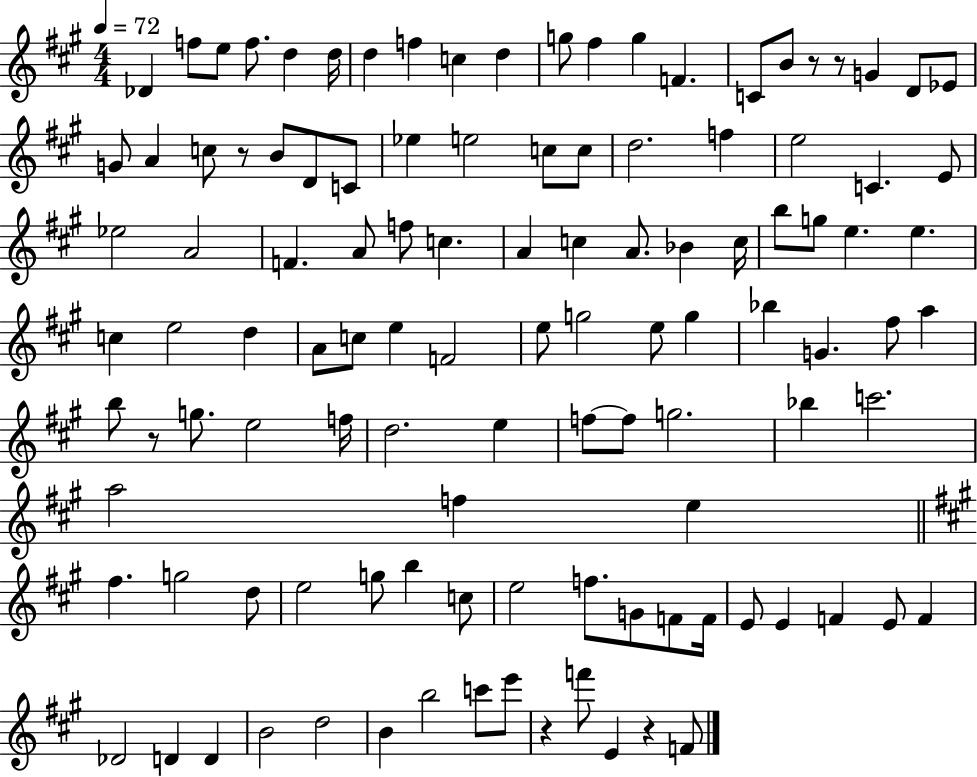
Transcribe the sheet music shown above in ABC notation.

X:1
T:
M:4/4
L:1/8
Q:1/4=72
K:A
_D2 =f e =f3/2 =d2 =d/2 | d2 =f2 =c2 d2 | =g f2 =g2 =F3 | =C B z z =G2 D _E |
=G A2 =c z B D =C | _e2 =e4 =c =c | d6 =f2 | e4 =C3 E |
_e4 A4 | =F3 A =f =c3 | A2 =c2 A3/2 _B2 =c/2 | b =g e3 e3 |
=c2 e4 d2 | A =c e2 =F4 | e =g4 e =g2 | _b2 =G3 f a2 |
b z =g3/2 e4 =f/2 | d6 e2 | =f- =f =g6 | _b2 =c'6 |
a4 =f2 e2 ||
K:A
f3 =g4 d | e4 =g b2 =c | e4 =f3/2 =G =F =F/2 | E E2 =F2 E =F2 |
_D4 =D2 =D2 | B4 d4 | B2 b4 =c' e' | z2 =f' E2 z2 =F |]